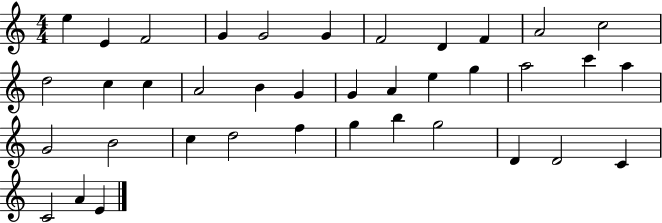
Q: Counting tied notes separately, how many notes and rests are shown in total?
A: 38